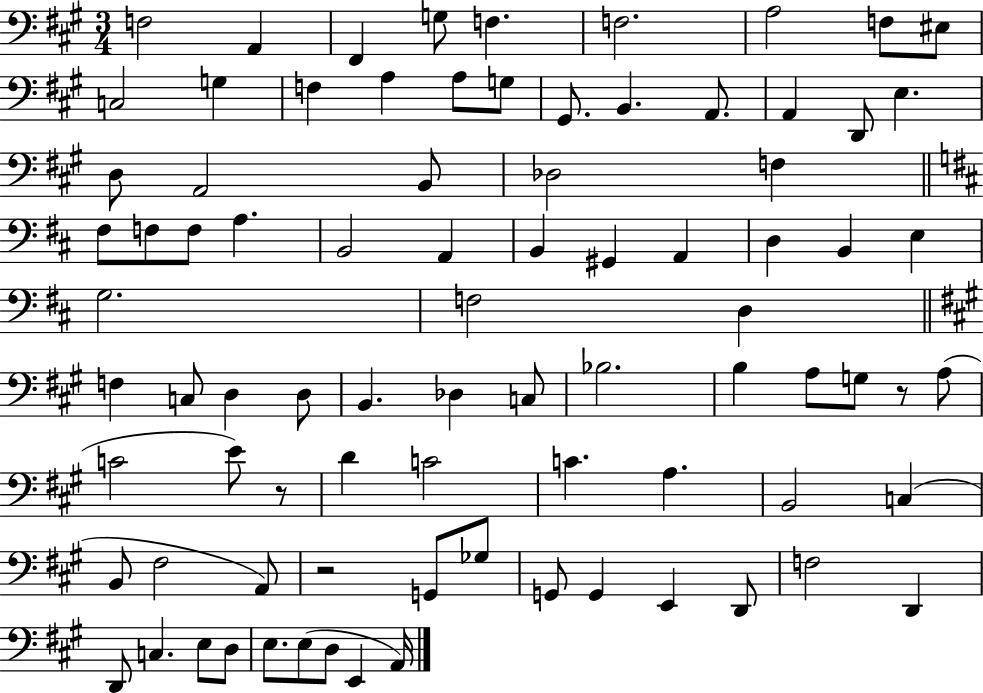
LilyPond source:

{
  \clef bass
  \numericTimeSignature
  \time 3/4
  \key a \major
  f2 a,4 | fis,4 g8 f4. | f2. | a2 f8 eis8 | \break c2 g4 | f4 a4 a8 g8 | gis,8. b,4. a,8. | a,4 d,8 e4. | \break d8 a,2 b,8 | des2 f4 | \bar "||" \break \key d \major fis8 f8 f8 a4. | b,2 a,4 | b,4 gis,4 a,4 | d4 b,4 e4 | \break g2. | f2 d4 | \bar "||" \break \key a \major f4 c8 d4 d8 | b,4. des4 c8 | bes2. | b4 a8 g8 r8 a8( | \break c'2 e'8) r8 | d'4 c'2 | c'4. a4. | b,2 c4( | \break b,8 fis2 a,8) | r2 g,8 ges8 | g,8 g,4 e,4 d,8 | f2 d,4 | \break d,8 c4. e8 d8 | e8. e8( d8 e,4 a,16) | \bar "|."
}